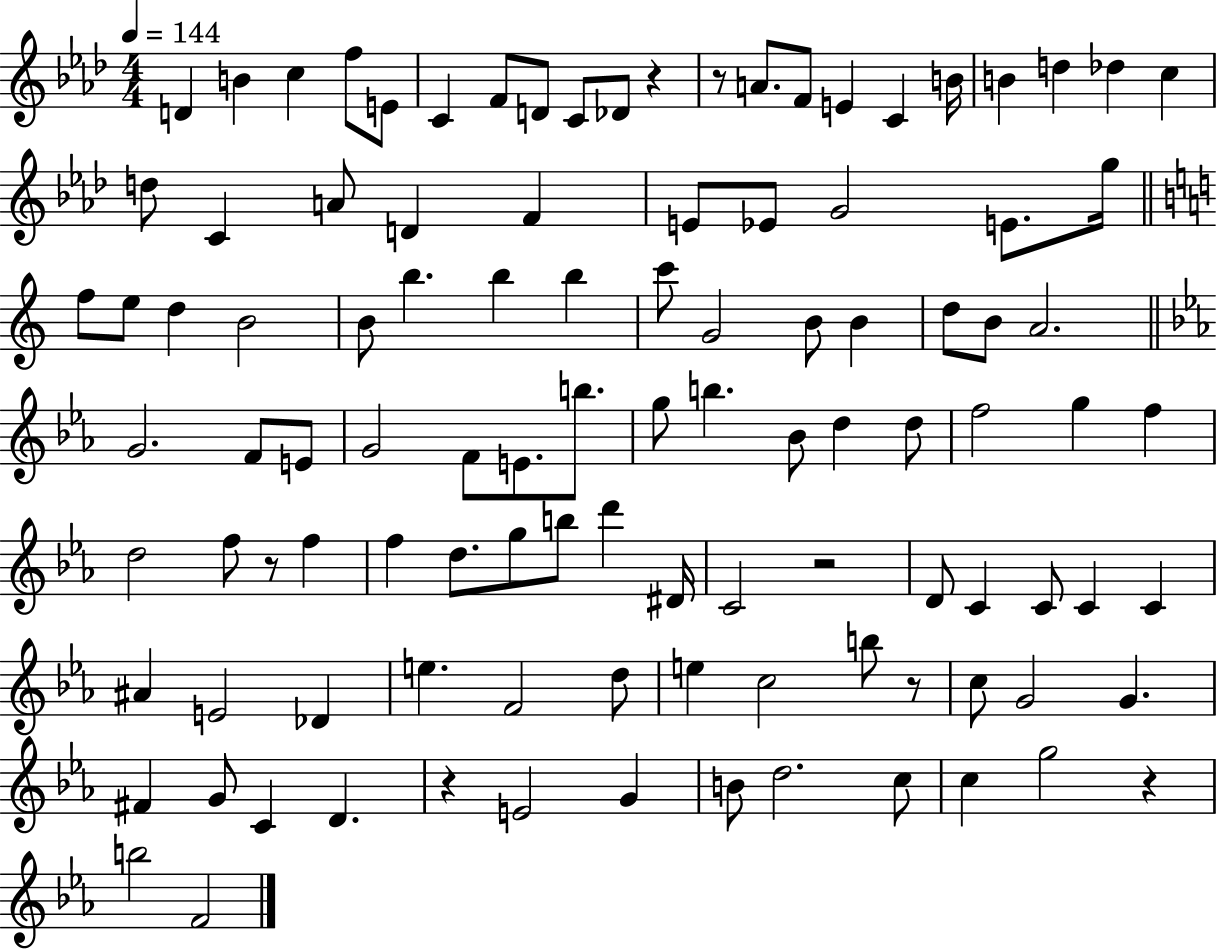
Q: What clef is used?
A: treble